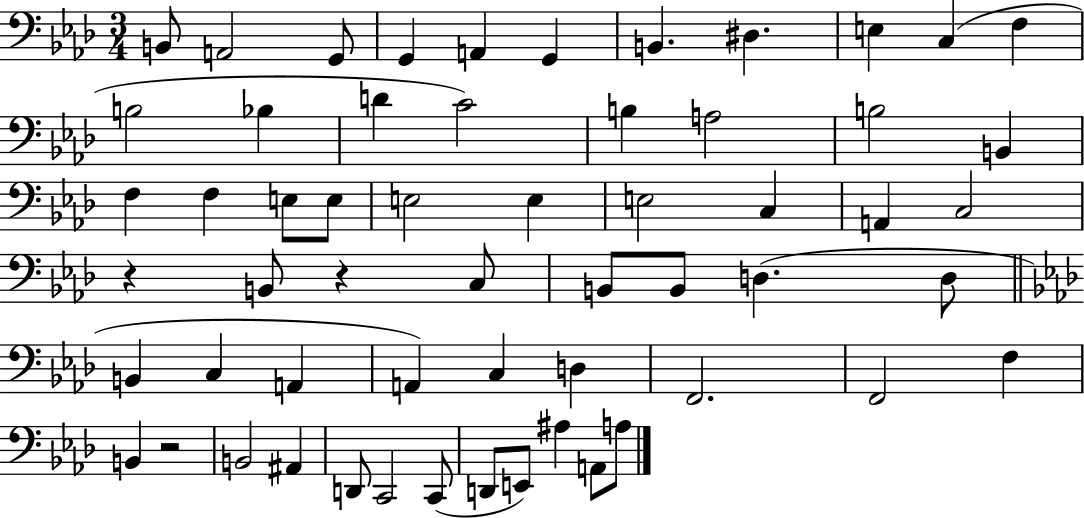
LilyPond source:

{
  \clef bass
  \numericTimeSignature
  \time 3/4
  \key aes \major
  b,8 a,2 g,8 | g,4 a,4 g,4 | b,4. dis4. | e4 c4( f4 | \break b2 bes4 | d'4 c'2) | b4 a2 | b2 b,4 | \break f4 f4 e8 e8 | e2 e4 | e2 c4 | a,4 c2 | \break r4 b,8 r4 c8 | b,8 b,8 d4.( d8 | \bar "||" \break \key f \minor b,4 c4 a,4 | a,4) c4 d4 | f,2. | f,2 f4 | \break b,4 r2 | b,2 ais,4 | d,8 c,2 c,8( | d,8 e,8) ais4 a,8 a8 | \break \bar "|."
}